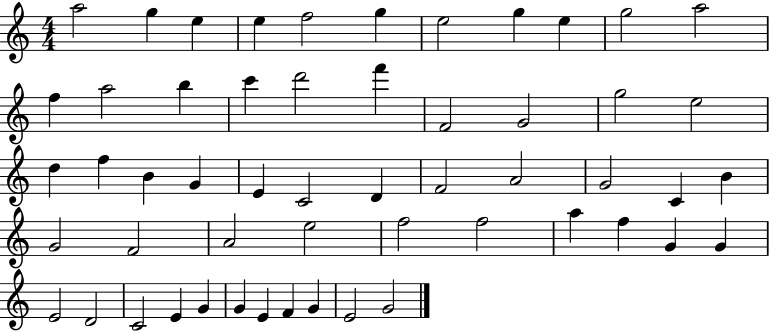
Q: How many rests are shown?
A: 0